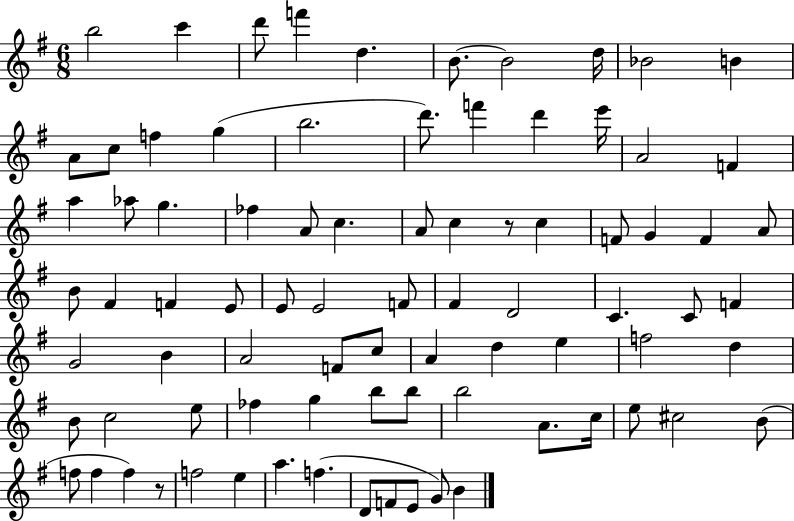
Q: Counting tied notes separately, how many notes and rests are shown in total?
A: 83